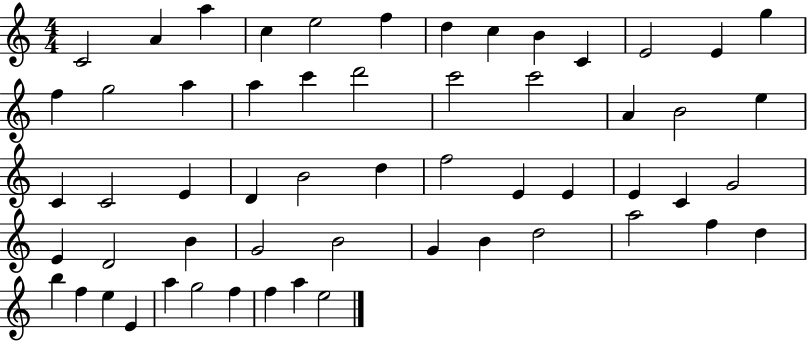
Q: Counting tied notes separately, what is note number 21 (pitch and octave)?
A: C6